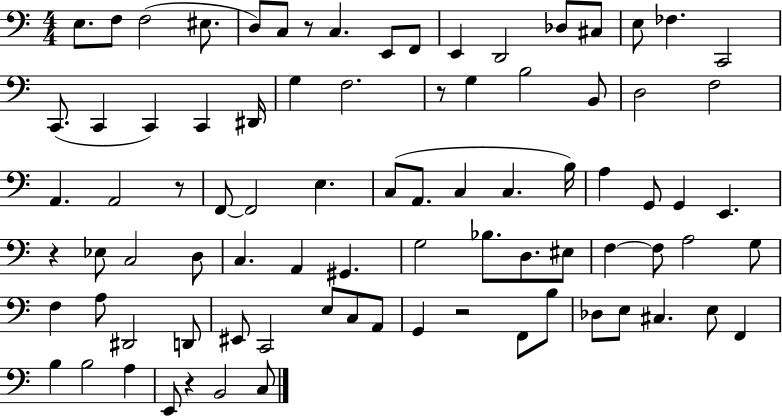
{
  \clef bass
  \numericTimeSignature
  \time 4/4
  \key c \major
  e8. f8 f2( eis8. | d8) c8 r8 c4. e,8 f,8 | e,4 d,2 des8 cis8 | e8 fes4. c,2 | \break c,8.( c,4 c,4) c,4 dis,16 | g4 f2. | r8 g4 b2 b,8 | d2 f2 | \break a,4. a,2 r8 | f,8~ f,2 e4. | c8( a,8. c4 c4. b16) | a4 g,8 g,4 e,4. | \break r4 ees8 c2 d8 | c4. a,4 gis,4. | g2 bes8. d8. eis8 | f4~ f8 a2 g8 | \break f4 a8 dis,2 d,8 | eis,8 c,2 e8 c8 a,8 | g,4 r2 f,8 b8 | des8 e8 cis4. e8 f,4 | \break b4 b2 a4 | e,8 r4 b,2 c8 | \bar "|."
}